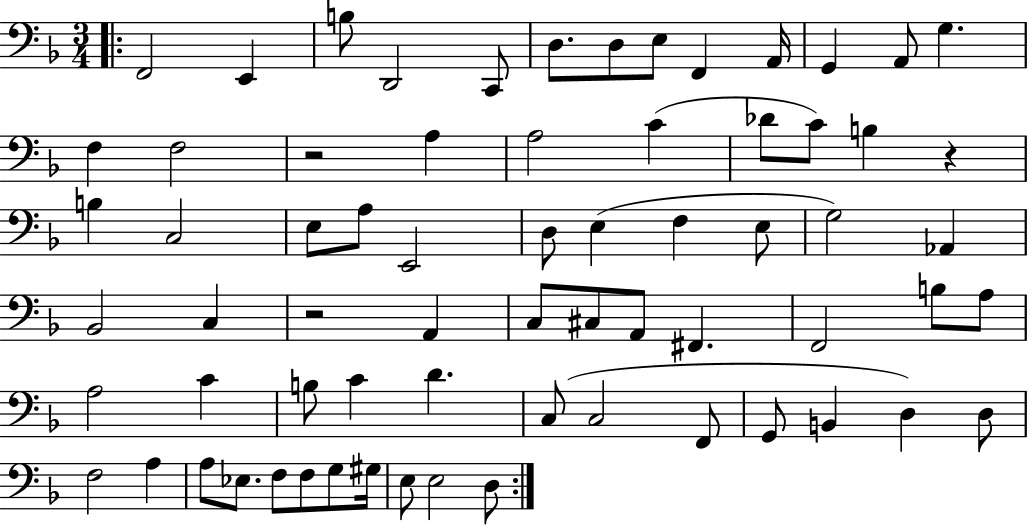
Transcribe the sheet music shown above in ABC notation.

X:1
T:
M:3/4
L:1/8
K:F clef=bass
|: F,,4 E,,2 | =B, D,,4 C,, | D,3/2 D, E, F,,2 A,,/2 | G,,2 A,, G,3 |
F,2 F,4 | z4 A,2 | A,4 (C2 | _D C) =B,2 z2 |
=B,2 C,4 | E, A, E,,4 | D, (E,2 F,2 E, | G,4) _A,,2 |
B,,4 C,2 | z4 A,,2 | C, ^C, A,, ^F,,3 | F,,4 =B, A, |
A,4 C2 | =B, C2 D3 | (C, C,4 F,, | G,, =B,,2 D,2) D, |
F,4 A,2 | A, _E,3/2 F, F, G, ^G,/2 | E, E,4 D, :|